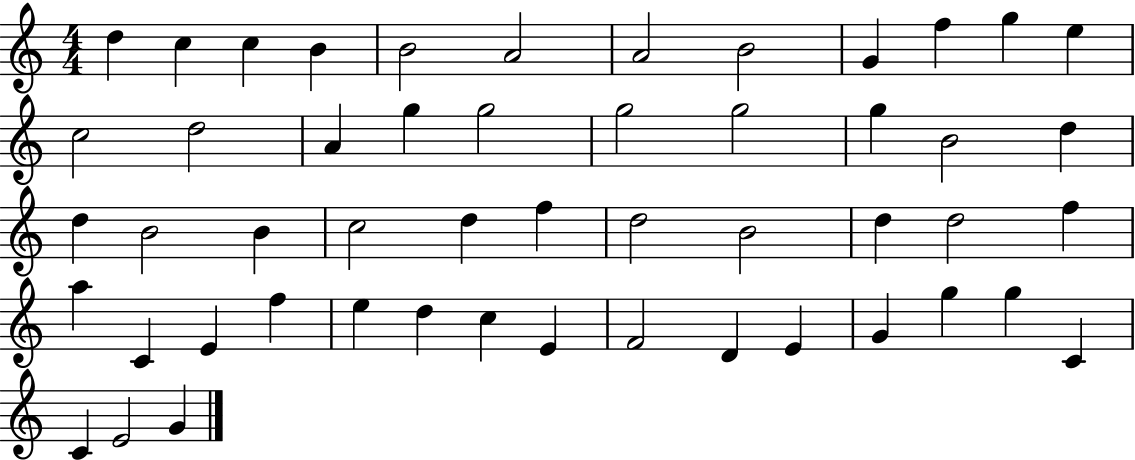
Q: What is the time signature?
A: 4/4